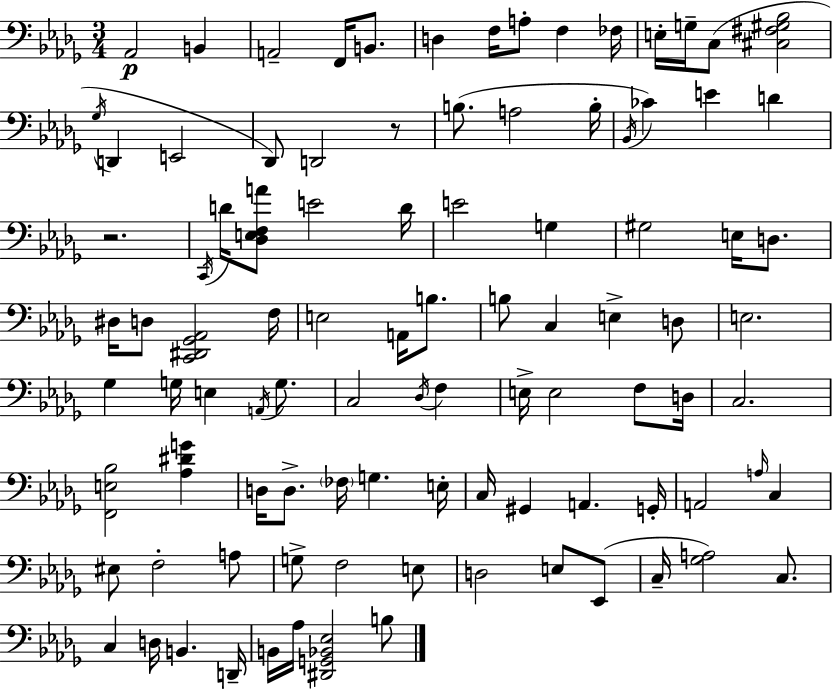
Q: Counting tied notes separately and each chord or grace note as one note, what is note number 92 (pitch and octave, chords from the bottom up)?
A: B2